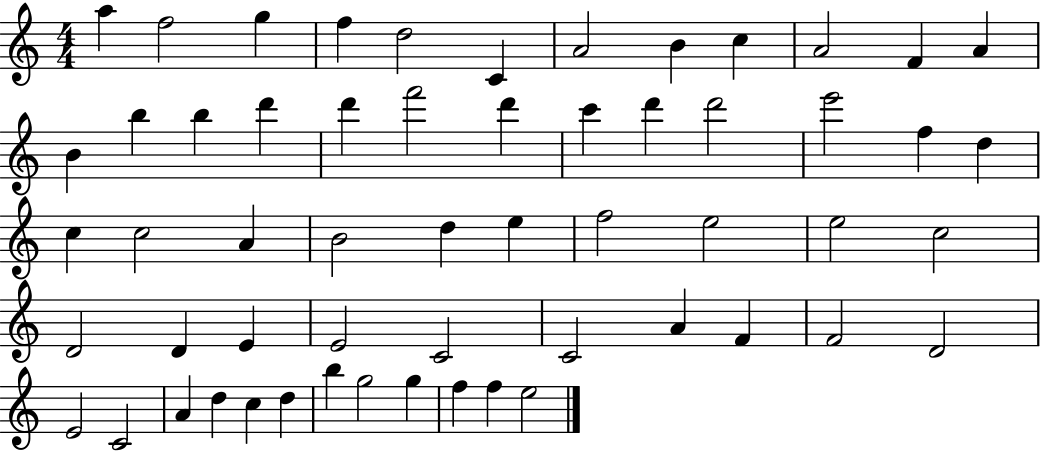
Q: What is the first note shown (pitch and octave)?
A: A5